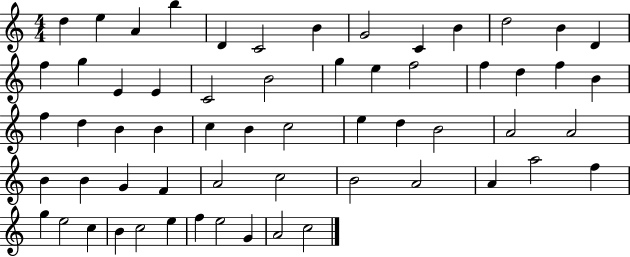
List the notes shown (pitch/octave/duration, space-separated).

D5/q E5/q A4/q B5/q D4/q C4/h B4/q G4/h C4/q B4/q D5/h B4/q D4/q F5/q G5/q E4/q E4/q C4/h B4/h G5/q E5/q F5/h F5/q D5/q F5/q B4/q F5/q D5/q B4/q B4/q C5/q B4/q C5/h E5/q D5/q B4/h A4/h A4/h B4/q B4/q G4/q F4/q A4/h C5/h B4/h A4/h A4/q A5/h F5/q G5/q E5/h C5/q B4/q C5/h E5/q F5/q E5/h G4/q A4/h C5/h